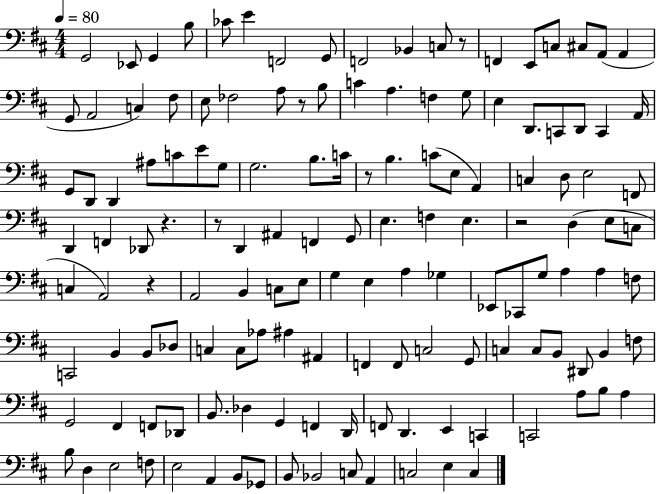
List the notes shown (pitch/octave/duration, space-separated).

G2/h Eb2/e G2/q B3/e Cb4/e E4/q F2/h G2/e F2/h Bb2/q C3/e R/e F2/q E2/e C3/e C#3/e A2/e A2/q G2/e A2/h C3/q F#3/e E3/e Fb3/h A3/e R/e B3/e C4/q A3/q. F3/q G3/e E3/q D2/e. C2/e D2/e C2/q A2/s G2/e D2/e D2/q A#3/e C4/e E4/e G3/e G3/h. B3/e. C4/s R/e B3/q. C4/e E3/e A2/q C3/q D3/e E3/h F2/e D2/q F2/q Db2/e R/q. R/e D2/q A#2/q F2/q G2/e E3/q. F3/q E3/q. R/h D3/q E3/e C3/e C3/q A2/h R/q A2/h B2/q C3/e E3/e G3/q E3/q A3/q Gb3/q Eb2/e Cb2/e G3/e A3/q A3/q F3/e C2/h B2/q B2/e Db3/e C3/q C3/e Ab3/e A#3/q A#2/q F2/q F2/e C3/h G2/e C3/q C3/e B2/e D#2/e B2/q F3/e G2/h F#2/q F2/e Db2/e B2/e. Db3/q G2/q F2/q D2/s F2/e D2/q. E2/q C2/q C2/h A3/e B3/e A3/q B3/e D3/q E3/h F3/e E3/h A2/q B2/e Gb2/e B2/e Bb2/h C3/e A2/q C3/h E3/q C3/q